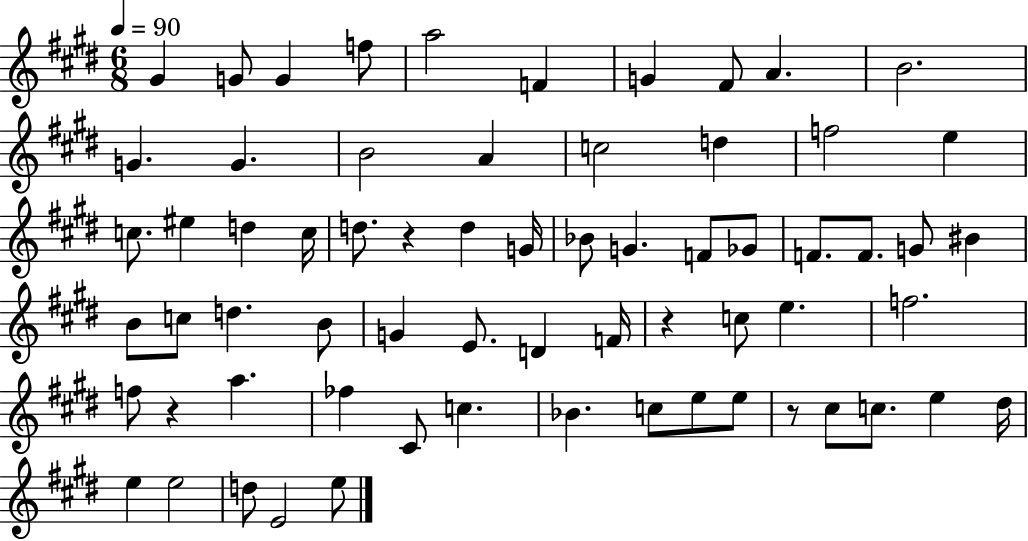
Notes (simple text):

G#4/q G4/e G4/q F5/e A5/h F4/q G4/q F#4/e A4/q. B4/h. G4/q. G4/q. B4/h A4/q C5/h D5/q F5/h E5/q C5/e. E#5/q D5/q C5/s D5/e. R/q D5/q G4/s Bb4/e G4/q. F4/e Gb4/e F4/e. F4/e. G4/e B#4/q B4/e C5/e D5/q. B4/e G4/q E4/e. D4/q F4/s R/q C5/e E5/q. F5/h. F5/e R/q A5/q. Fb5/q C#4/e C5/q. Bb4/q. C5/e E5/e E5/e R/e C#5/e C5/e. E5/q D#5/s E5/q E5/h D5/e E4/h E5/e